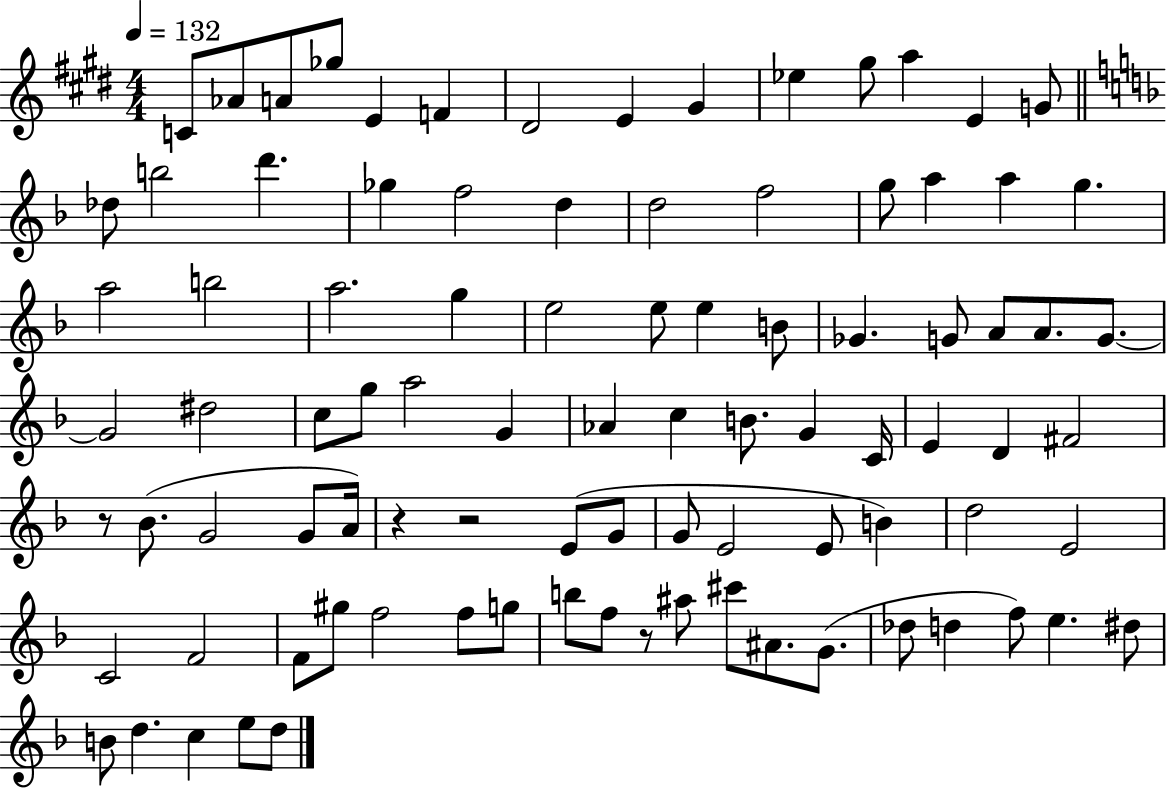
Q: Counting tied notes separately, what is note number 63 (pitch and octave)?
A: B4